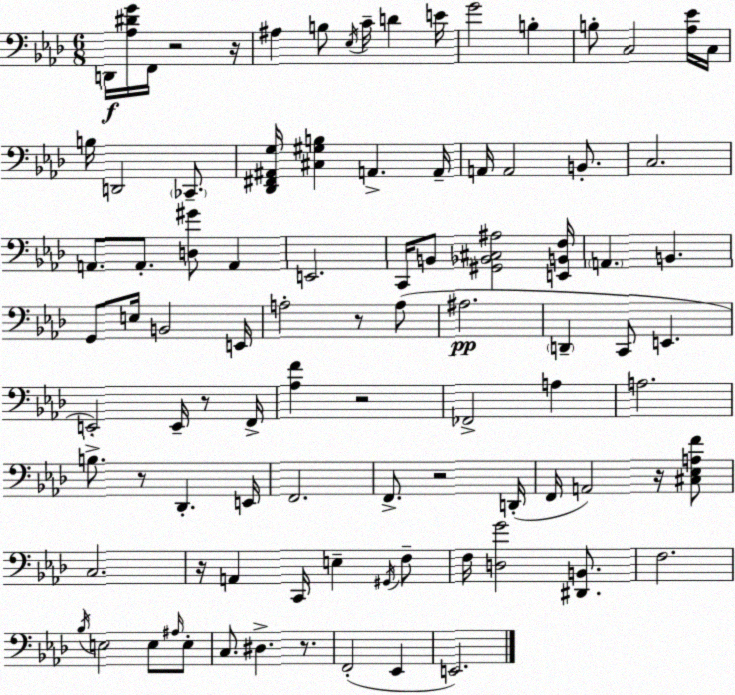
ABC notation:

X:1
T:
M:6/8
L:1/8
K:Fm clef=bass
!f!=D,,/2 [A,^DG]/2 F,,/2 z4 z/2 | ^A,2 =B, {/E,/2} !tenuto!C/2 =D2 =E/2 | G4 .=B,2 | .=B, C,4 [A,E]/2 C,/2 |
=B,/2 =D,,4 !tenuto!_C,,3/2 | [D,,^F,,^A,,G,]/2 [^C,^G,=B,]2 !accent!=A,,3 !tenuto!=A,,/2 | =A,,/2 =A,,4 .=B,,3/2 | C,6 |
=A,,3/2 .=A,,3/2 [=D,^G] =A,,2 | =E,,6 | C,,/2 =B,, [^G,,_B,,^C,^A,]4 [=E,,=B,,F,]/2 | =A,,3 =B,,3 |
G,, =E,/2 =B,,4 =E,,/2 | .=A,4 z (=A, | !pp!^A,6 | !tenuto!=D,,2 C,, =E,,3 |
.=E,,4) !tenuto!=E,,/2 z !accent!F,,/2 | [A,F]2 z4 | !accent!_F,,4 =A,2 | =A,6 |
!accent!=B,3/2 z .D,,3 =E,,/2 | F,,6 | !accent!F,,3/2 z4 (.=D,,/2 | F,,/2 =A,,4) z/2 [^C,E,=A,F] |
C,6 | z/2 =A,,2 C,,/2 !tenuto!=E,2 {/^G,,/2} !tenuto!F, | F,/2 [=D,G]4 [^D,,=B,,]3/2 | F,6 |
{/B,/2} =E,4 =E, {^A,/2} .=E, | C,3/2 !accent!^D,3 z3/2 | (.F,,4 E,,2 | =E,,6) |]